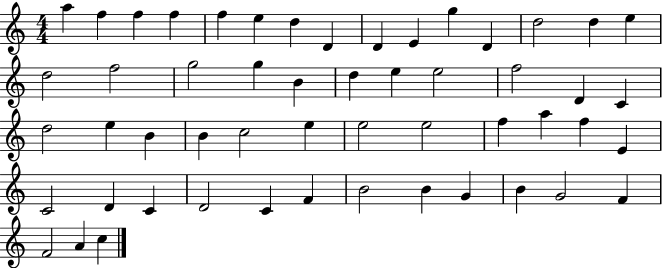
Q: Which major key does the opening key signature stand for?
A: C major